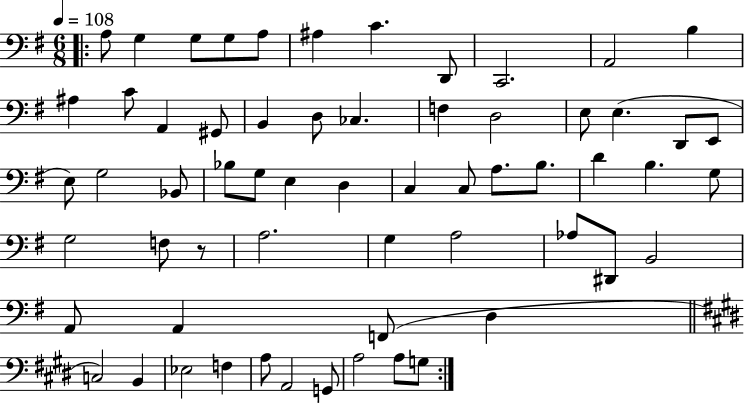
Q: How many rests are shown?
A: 1